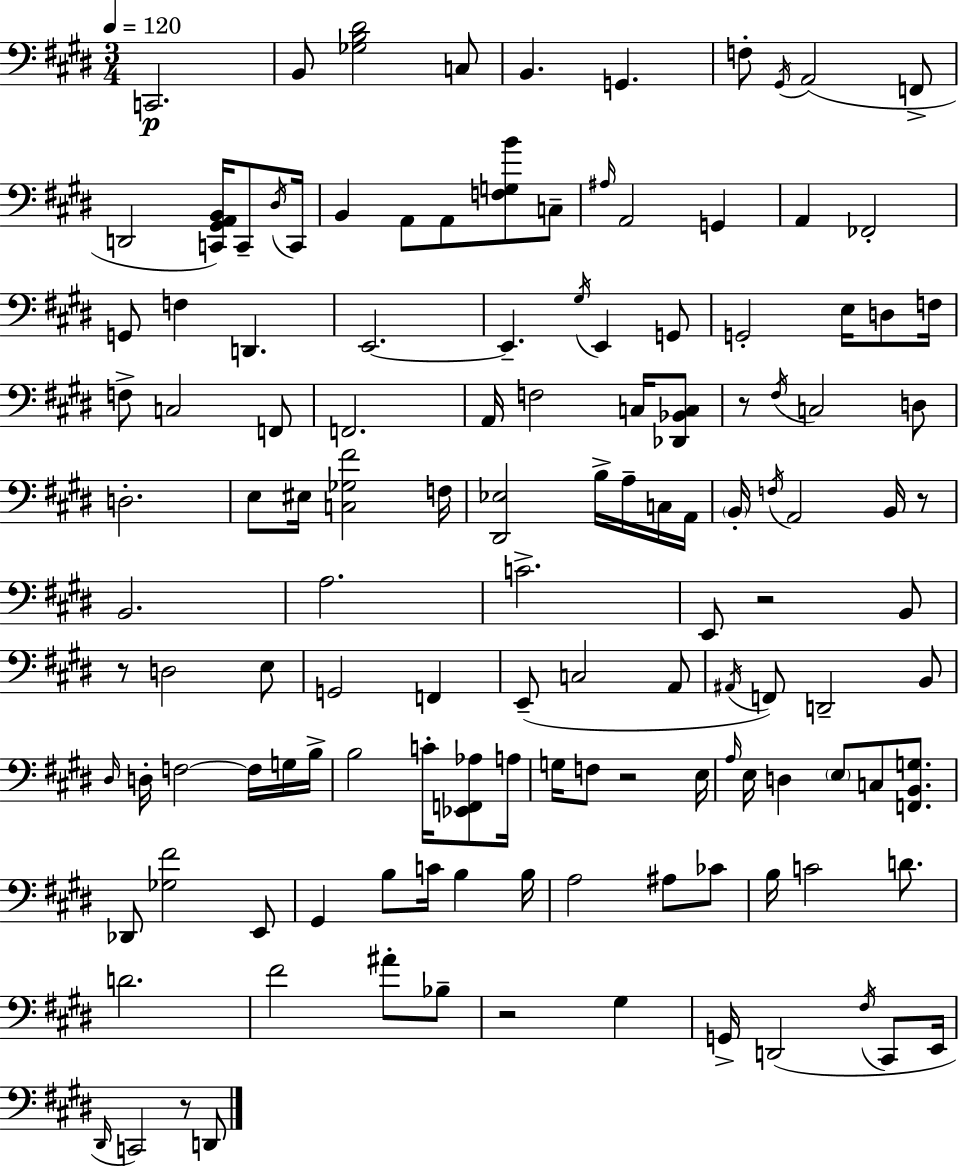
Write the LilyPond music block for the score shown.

{
  \clef bass
  \numericTimeSignature
  \time 3/4
  \key e \major
  \tempo 4 = 120
  c,2.\p | b,8 <ges b dis'>2 c8 | b,4. g,4. | f8-. \acciaccatura { gis,16 } a,2( f,8-> | \break d,2 <c, gis, a, b,>16) c,8-- \acciaccatura { dis16 } c,16 | b,4 a,8 a,8 <f g b'>8 c8-- | \grace { ais16 } a,2 g,4 | a,4 fes,2-. | \break g,8 f4 d,4. | e,2.~ | e,4.-- \acciaccatura { gis16 } e,4 g,8 | g,2-. e16 d8 f16 | \break f8-> c2 f,8 | f,2. | a,16 f2 c16 <des, bes, c>8 | r8 \acciaccatura { fis16 } c2 d8 | \break d2.-. | e8 eis16 <c ges fis'>2 f16 | <dis, ees>2 b16-> a16-- c16 a,16 | \parenthesize b,16-. \acciaccatura { f16 } a,2 b,16 r8 | \break b,2. | a2. | c'2.-> | e,8 r2 b,8 | \break r8 d2 e8 | g,2 f,4 | e,8--( c2 a,8 | \acciaccatura { ais,16 }) f,8 d,2-- b,8 | \break \grace { dis16 } d16-. f2~ f16 g16 b16-> | b2 c'16-. <ees, f, aes>8 a16 | g16 f8 r2 e16 | \grace { a16 } e16 d4 \parenthesize e8 c8 <f, b, g>8. | \break des,8 <ges fis'>2 e,8 | gis,4 b8 c'16 b4 b16 | a2 ais8 ces'8 | b16 c'2 d'8. | \break d'2. | fis'2 ais'8-. bes8-- | r2 gis4 | g,16-> d,2( \acciaccatura { fis16 } cis,8 e,16 | \break \grace { dis,16 }) c,2 r8 d,8 | \bar "|."
}